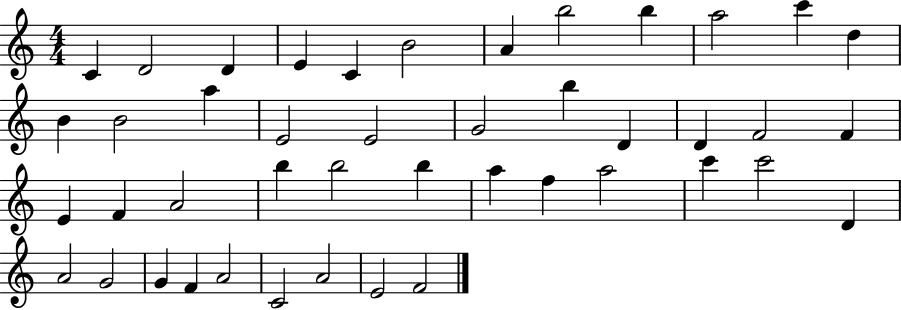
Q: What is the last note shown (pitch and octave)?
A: F4